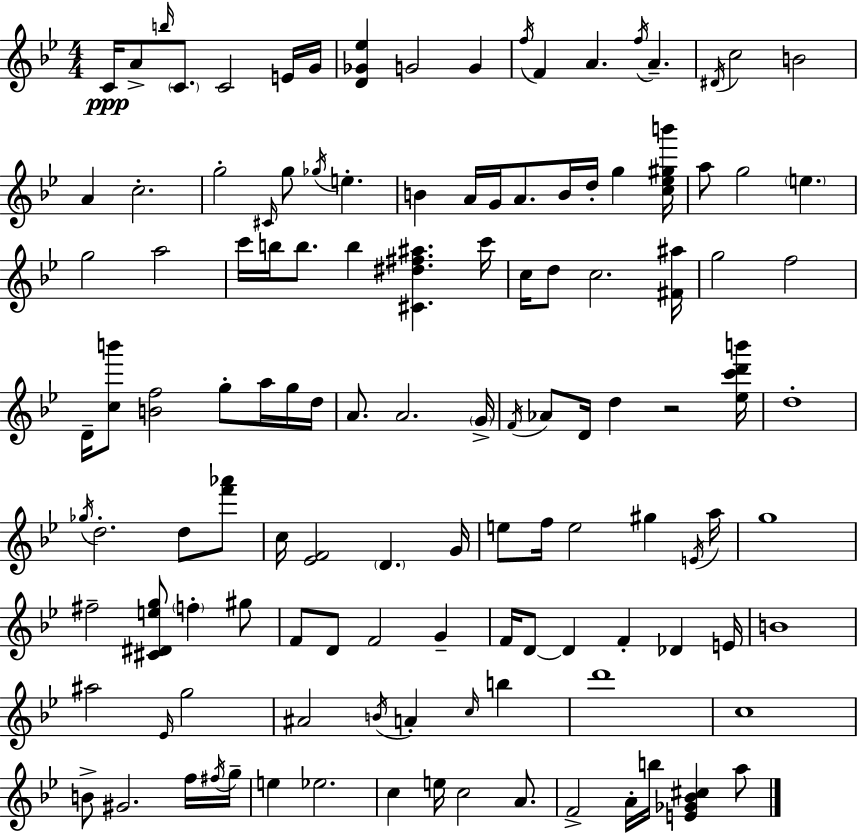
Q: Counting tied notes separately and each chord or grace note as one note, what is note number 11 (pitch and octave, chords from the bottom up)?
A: F5